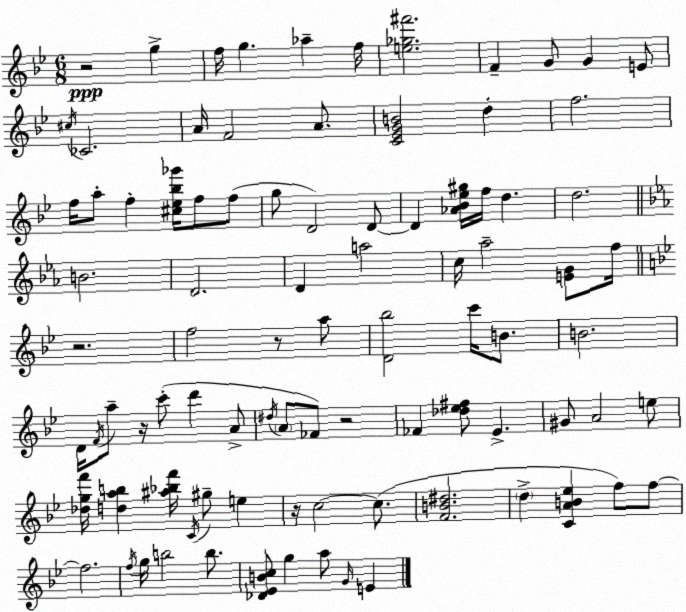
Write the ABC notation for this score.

X:1
T:
M:6/8
L:1/8
K:Gm
!ppp!z4 !accent!g2 | f/2 g3 !tenuto!_a2 f/2 | [=e_g^f']6 | !tenuto!F2 G G2 =E |
{/^c/2} _C6 | A/2 F4 A3/2 | [CEG=B]4 .d2 | f6 |
f/2 .a .f2 [^ceb_g']/2 f (f | g D4) D- | D2 [_ABe^g]/2 f/2 d3 | d6 ||
K:Cm
=B6 | D6 | D2 =a4 | c/2 !tenuto!a4 [=EG] f/2 ||
K:Bb
z6 | f4 z a | [Db]4 c'/2 =B3/2 | =B6 |
D/2 {/F/2} !tenuto!a z/2 (.c' d'2 !accent!A | {/^d/2} A _F) z4 | _F2 [_de^f] !accent!E3 | ^G A4 =e |
[_dgf']/2 [=da=b]2 [^a_bf']/2 {/C/2} !tenuto!^g =e2 | z/2 c4- (c3/2 | [F=B^d]6 | !accent!d2 [CA=Be]2 f) f- |
f6 | {/f/2} g/2 =b4 =b3/2 | [_DE=Bc] g2 a {G/2} =E2 |]